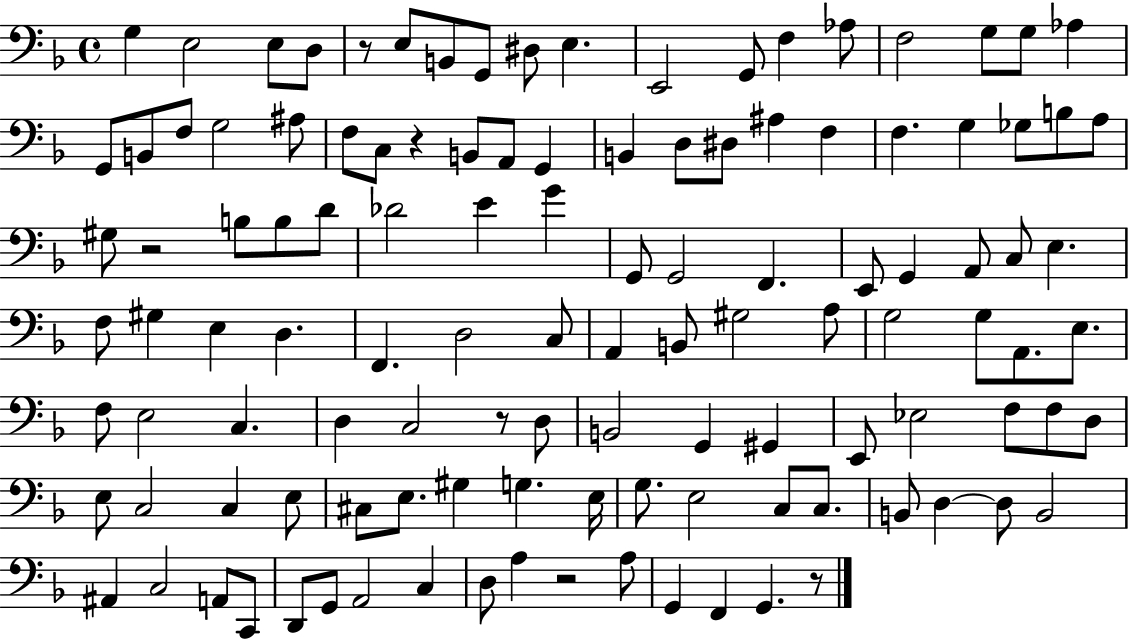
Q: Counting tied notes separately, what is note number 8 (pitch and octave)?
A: D#3